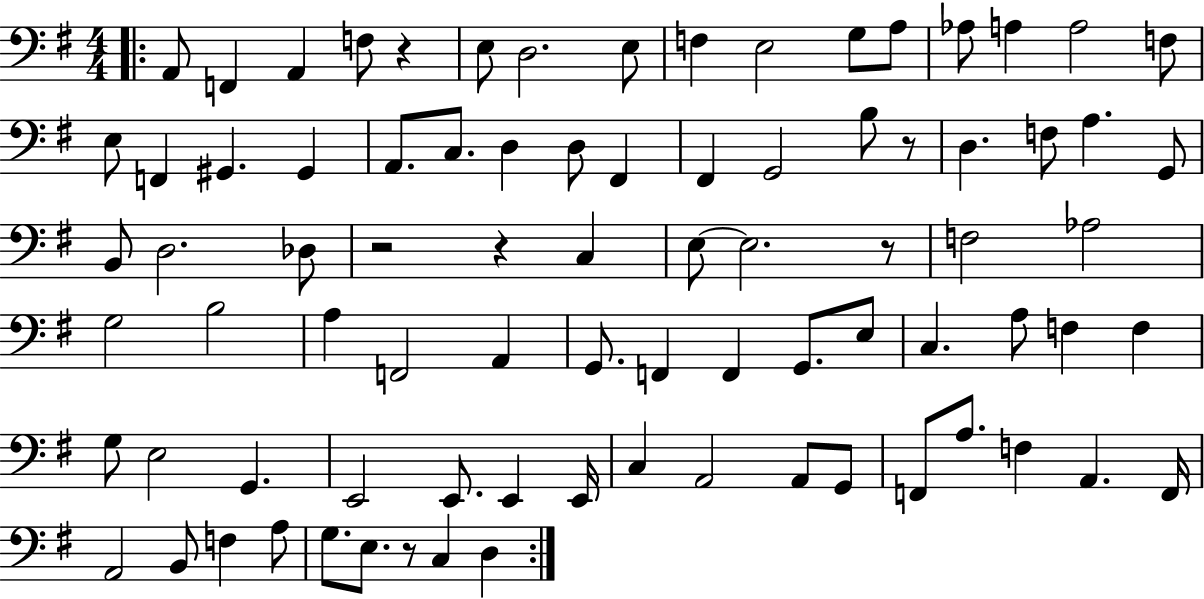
A2/e F2/q A2/q F3/e R/q E3/e D3/h. E3/e F3/q E3/h G3/e A3/e Ab3/e A3/q A3/h F3/e E3/e F2/q G#2/q. G#2/q A2/e. C3/e. D3/q D3/e F#2/q F#2/q G2/h B3/e R/e D3/q. F3/e A3/q. G2/e B2/e D3/h. Db3/e R/h R/q C3/q E3/e E3/h. R/e F3/h Ab3/h G3/h B3/h A3/q F2/h A2/q G2/e. F2/q F2/q G2/e. E3/e C3/q. A3/e F3/q F3/q G3/e E3/h G2/q. E2/h E2/e. E2/q E2/s C3/q A2/h A2/e G2/e F2/e A3/e. F3/q A2/q. F2/s A2/h B2/e F3/q A3/e G3/e. E3/e. R/e C3/q D3/q